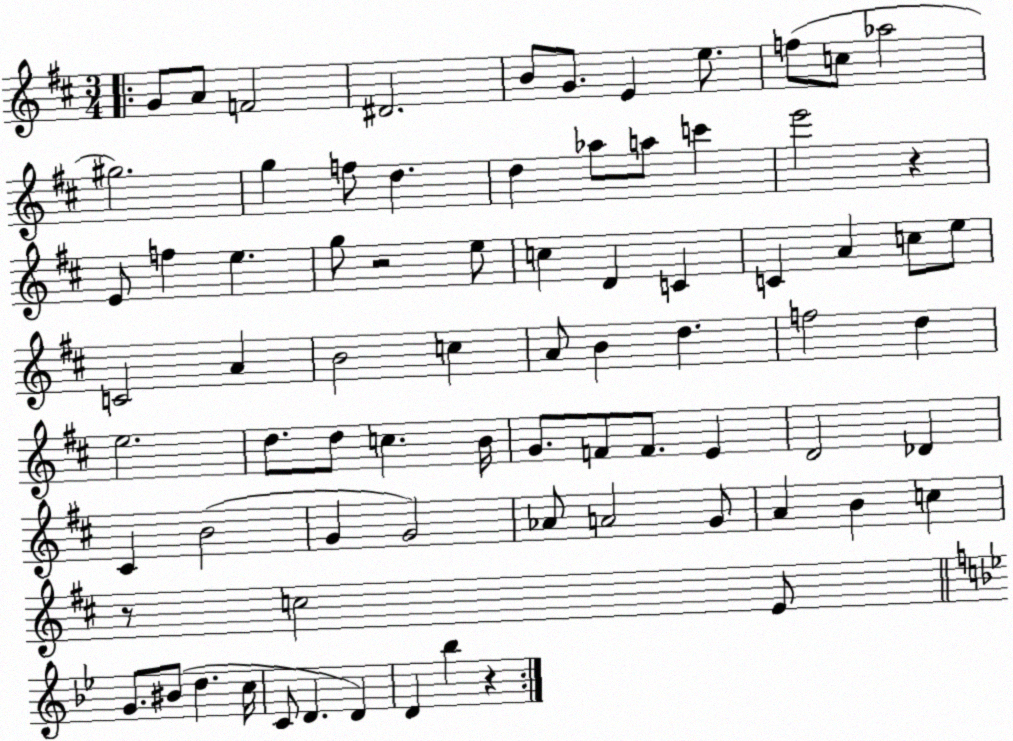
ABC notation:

X:1
T:
M:3/4
L:1/8
K:D
|: G A =F4 | ^D6 | B G3/2 E2 e3/2 | (=f =c _a4 |
^g6) | g2 =f d3 | d2 _a =a =c'2 | e'4 z2 |
E =f2 e3 | g z4 e | =c2 D2 =C2 | =C2 A2 =c e |
=C4 A2 | B4 =c2 | A B2 d3 | =f4 d2 |
e6 | d3/2 d =c3 B/2 | G3/2 =F =F3/2 E2 | D4 _D2 |
C2 (B4 | G2 G4) | _A =A4 G | A2 B2 =c2 |
z =c4 E ||
K:Gm
G3/2 (^B d3 c/2 | C D3 D2) | D2 b2 z2 :|